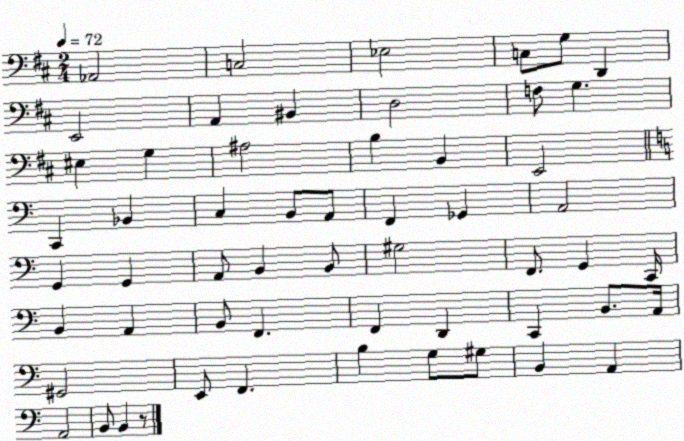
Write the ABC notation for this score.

X:1
T:
M:2/4
L:1/8
Q:1/4=72
K:D clef=bass
_A,,4 | =C,4 | _E,4 | =C, G, D,,2 |
E,,4 | A,,2 ^B,,2 | D,4 | =F, G,3 |
^E,2 G,2 | ^A,4 | B,2 B,,2 | E,,4 ||
K:Am clef=bass
C,,2 _B,,2 | C,2 B,, A,, | F,,2 _G,,2 | A,,4 |
G,,2 G,,2 | A,, B,,2 B,, | ^G,4 | F,,3/2 G,,2 C,,/2 |
B,,2 A,,2 | B,, F,,3 | F,,2 D,,2 | C,,2 B,,3/2 A,,/2 |
^G,,4 | E,, F,,3 | B,2 G, ^G, | B,,2 A,,2 |
A,,4 | B,, B,,2 z |]